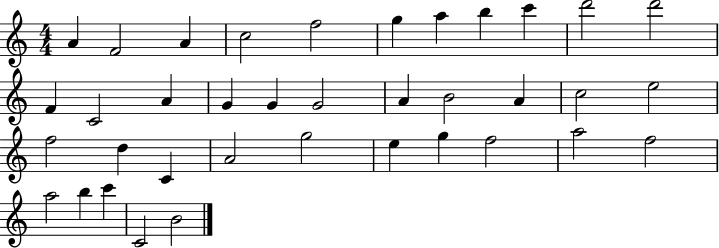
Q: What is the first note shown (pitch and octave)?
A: A4